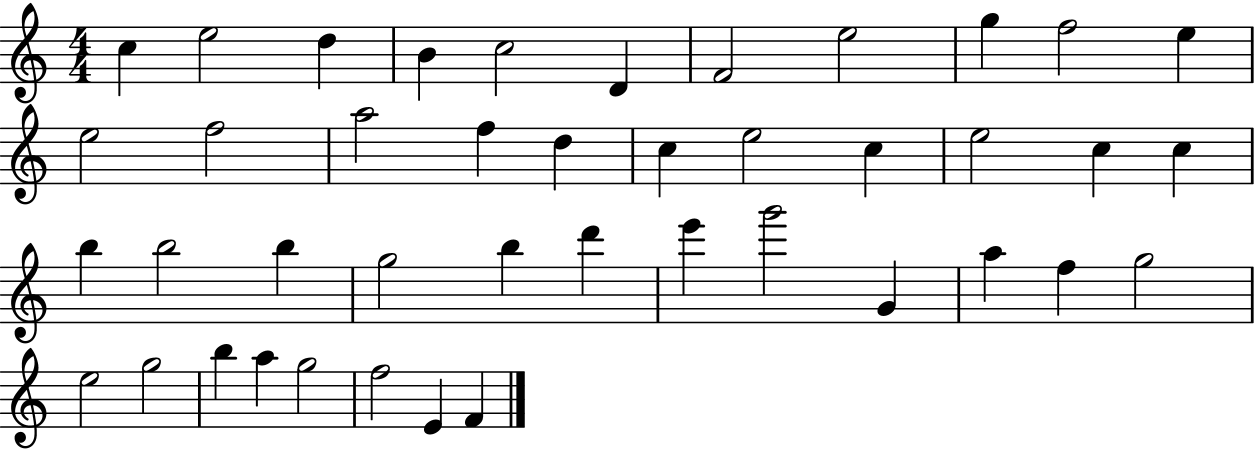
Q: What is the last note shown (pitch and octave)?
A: F4